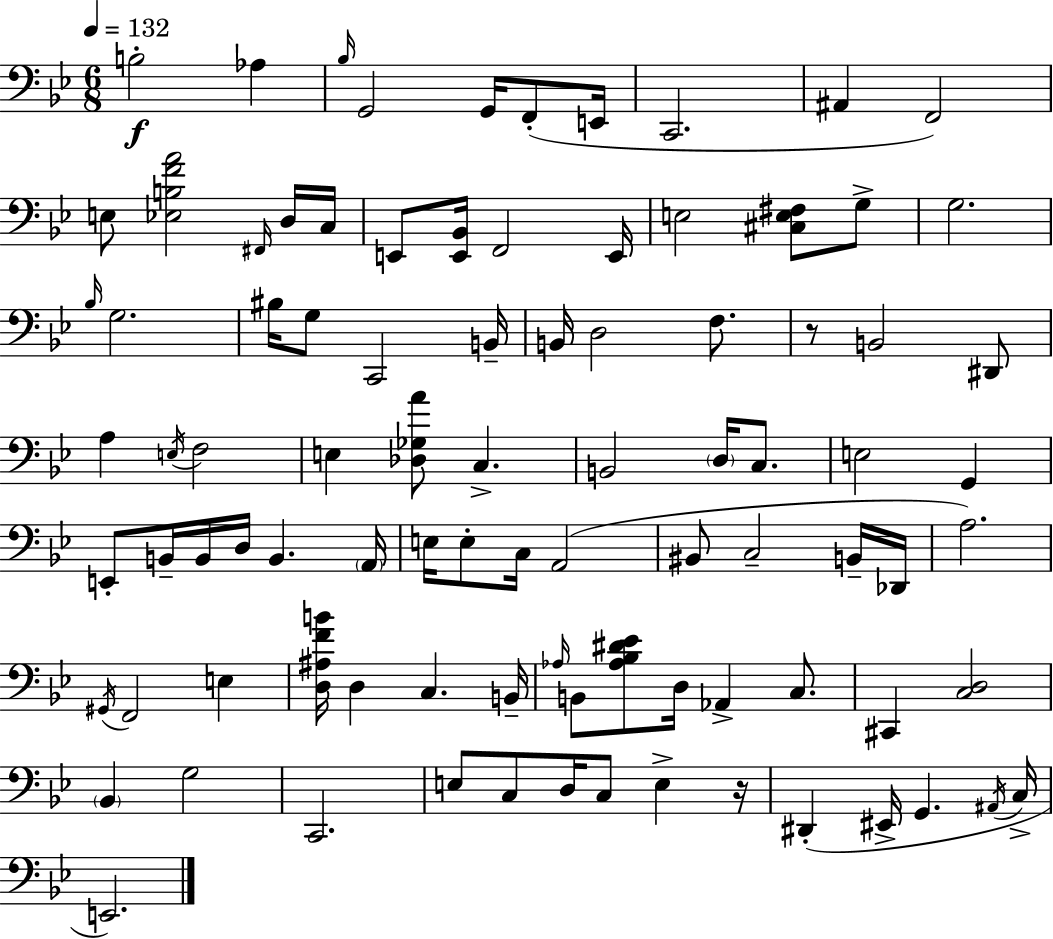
X:1
T:
M:6/8
L:1/8
Q:1/4=132
K:Bb clef=bass
!f!.=B,4 _A,2 | {B,/2} G,,4 G,,/2 (.F,, =E,,/2 | C,,6 | ^A,,2 F,,4) |
=E, [_E,=B,FA]4 {^F,,/2} D,/2 C,/2 | =E,, [=E,,B,,]/2 F,,4 =E,,/2 | =E,4 [^C,=E,^F,] !accent!G, | G,6 |
{B,/2} G,6 | ^B,/2 G, C,,4 !tenuto!=B,,/2 | =B,,/2 D,4 F,3/2 | z =B,,4 ^D,, |
A,2 {/=E,/2} F,4 | =E,2 [_D,_G,A] !accent!C,3 | =B,,4 D,/2 C,3/2 | =E,4 G,,2 |
.=E,, !tenuto!=B,,/2 =B,,/2 D,/2 =B,,3 A,,/2 | =E,/2 .=E, C,/2 (A,,4 | ^B,, !tenuto!C,4 !tenuto!=B,,/2 _D,,/2 | A,6) |
{/^G,,/2} F,,4 =E,2 | [D,^A,F=B]/2 D,2 C,3 !tenuto!=B,,/2 | {_A,/2} =B,, [_A,_B,^DE] =D,/2 !accent!_A,,2 C,3/2 | ^C,,2 [=C,D,]4 |
B,,2 G,4 | C,,6 | =E, C, D,/2 C, !accent!=E,2 z/2 | (.^D,,2 !accent!^E,,/2 G,,3 {/^A,,/2} !accent!C,/2 |
=E,,6) |]